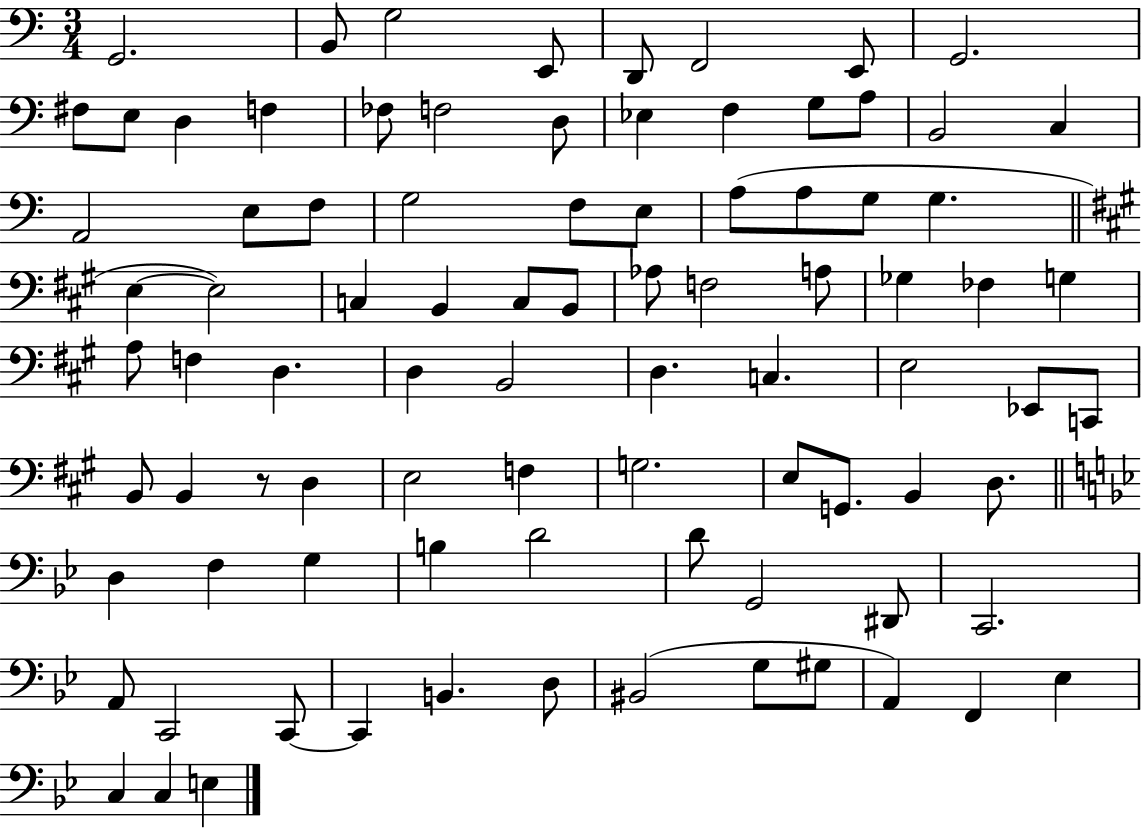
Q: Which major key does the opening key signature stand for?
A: C major